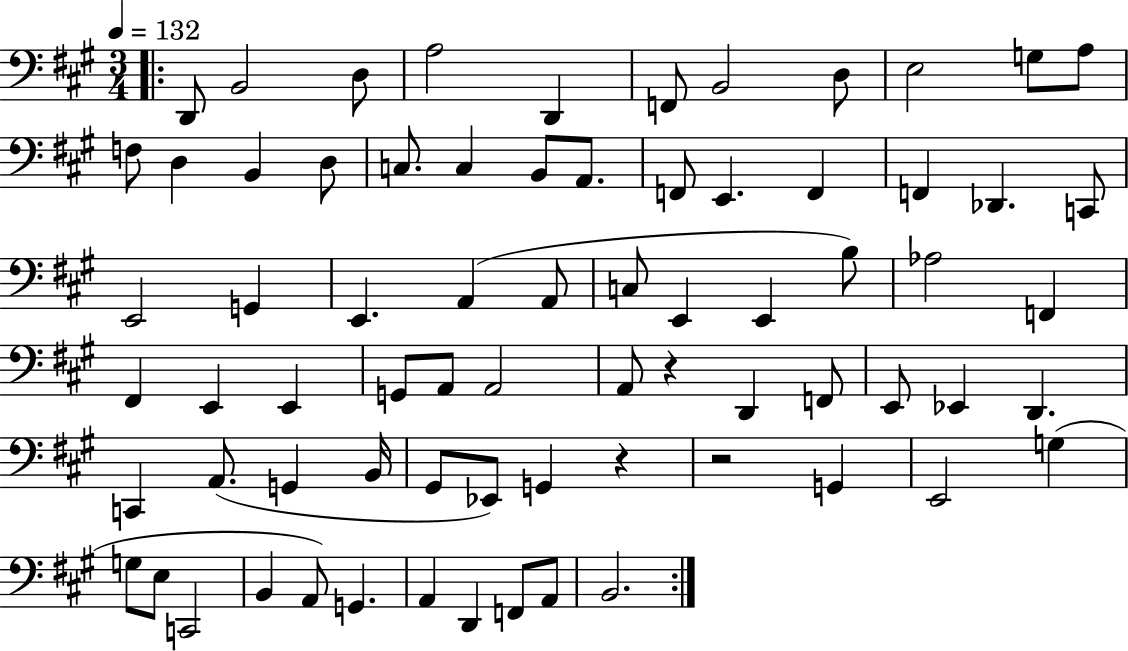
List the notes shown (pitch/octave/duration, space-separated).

D2/e B2/h D3/e A3/h D2/q F2/e B2/h D3/e E3/h G3/e A3/e F3/e D3/q B2/q D3/e C3/e. C3/q B2/e A2/e. F2/e E2/q. F2/q F2/q Db2/q. C2/e E2/h G2/q E2/q. A2/q A2/e C3/e E2/q E2/q B3/e Ab3/h F2/q F#2/q E2/q E2/q G2/e A2/e A2/h A2/e R/q D2/q F2/e E2/e Eb2/q D2/q. C2/q A2/e. G2/q B2/s G#2/e Eb2/e G2/q R/q R/h G2/q E2/h G3/q G3/e E3/e C2/h B2/q A2/e G2/q. A2/q D2/q F2/e A2/e B2/h.